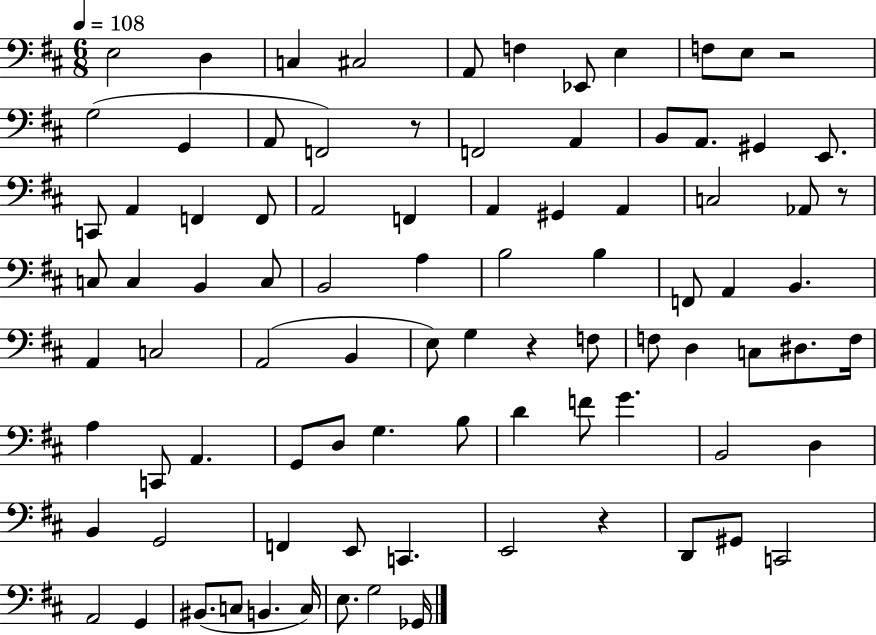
X:1
T:
M:6/8
L:1/8
Q:1/4=108
K:D clef=bass
E,4 D,2 | =C,2 ^C,4 | A,, =F,2 _E,, =E,2 | =F, E, z4 |
(G,4 G,,2 | A,, =F,,4) z | =F,,4 A,,2 | B,, A,,3/2 ^G,,2 E,,3/2 |
=C,, A,,2 =F,,2 =F,, | A,,4 =F,,2 | A,,2 ^G,,2 A,,2 | =C,4 _A,, z |
=C, =C,2 B,,2 =C, | B,,4 A,2 | B,4 B,2 | =F,, A,,2 B,,3 |
A,,2 =C,4 | (A,,4 B,,2 | E,) G,2 z2 =F, | =F, D,2 =C, ^D,3/2 =F,/2 |
A,2 =C,, A,,3 | G,, D, G,3 B, | D2 =F G3 | B,,4 D,2 |
B,,2 G,,4 | =F,,2 E,, =C,,3 | E,,4 z2 | D,, ^G,, =C,,4 |
A,,4 G,,2 | (^B,,3/2 =C, =B,,3 =C,/2) | E,3/2 G,4 _G,,/2 |]